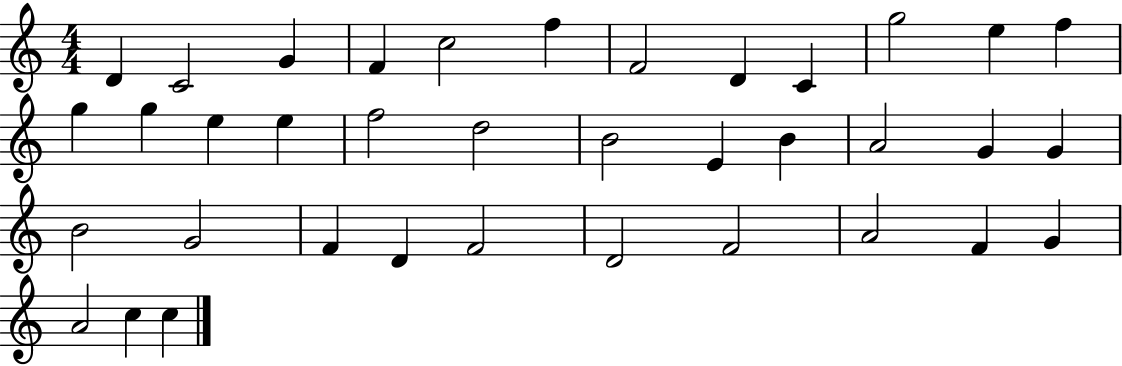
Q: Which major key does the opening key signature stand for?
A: C major